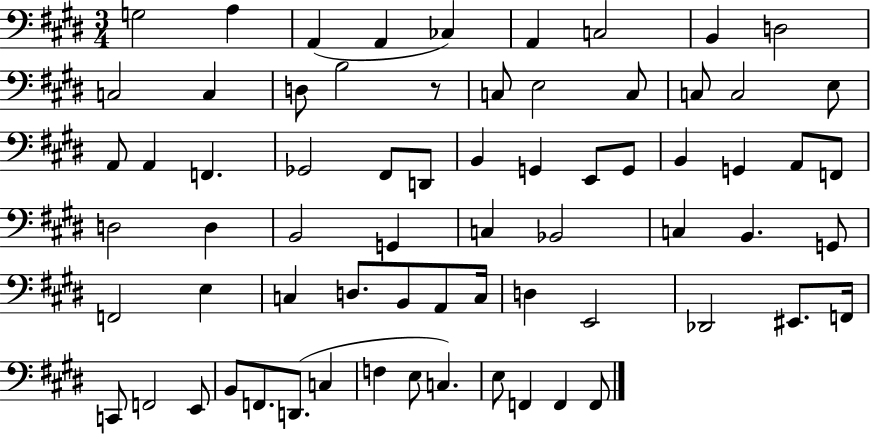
{
  \clef bass
  \numericTimeSignature
  \time 3/4
  \key e \major
  g2 a4 | a,4( a,4 ces4) | a,4 c2 | b,4 d2 | \break c2 c4 | d8 b2 r8 | c8 e2 c8 | c8 c2 e8 | \break a,8 a,4 f,4. | ges,2 fis,8 d,8 | b,4 g,4 e,8 g,8 | b,4 g,4 a,8 f,8 | \break d2 d4 | b,2 g,4 | c4 bes,2 | c4 b,4. g,8 | \break f,2 e4 | c4 d8. b,8 a,8 c16 | d4 e,2 | des,2 eis,8. f,16 | \break c,8 f,2 e,8 | b,8 f,8. d,8.( c4 | f4 e8 c4.) | e8 f,4 f,4 f,8 | \break \bar "|."
}